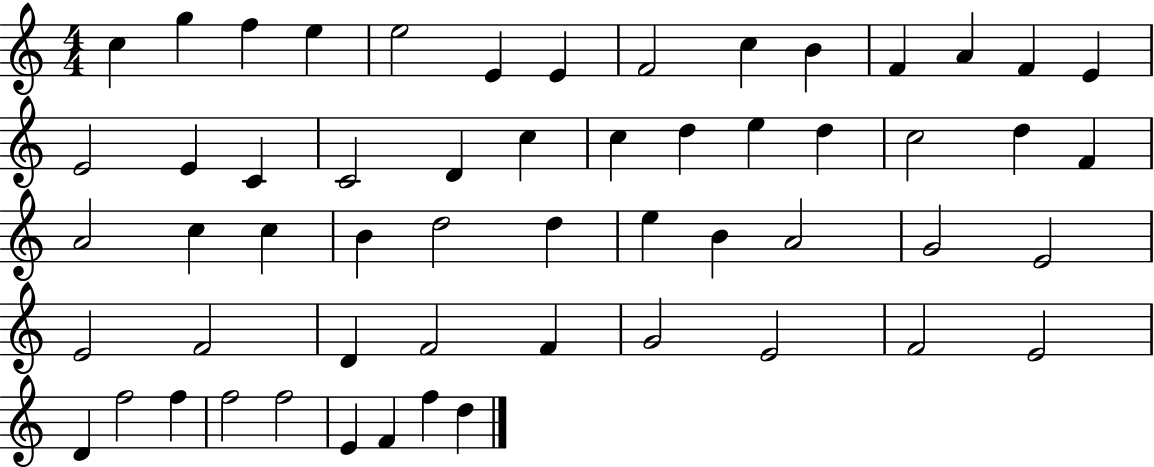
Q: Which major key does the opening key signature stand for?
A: C major